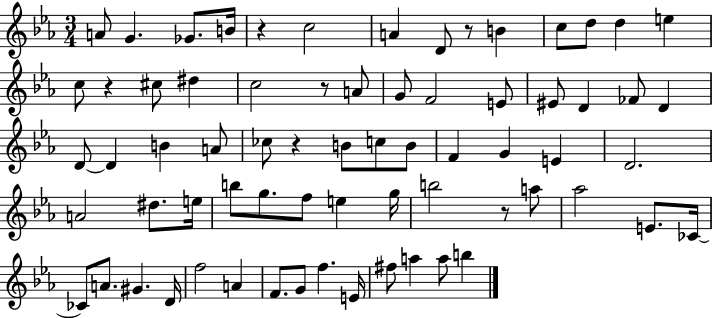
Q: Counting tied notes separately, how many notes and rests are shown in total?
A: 69